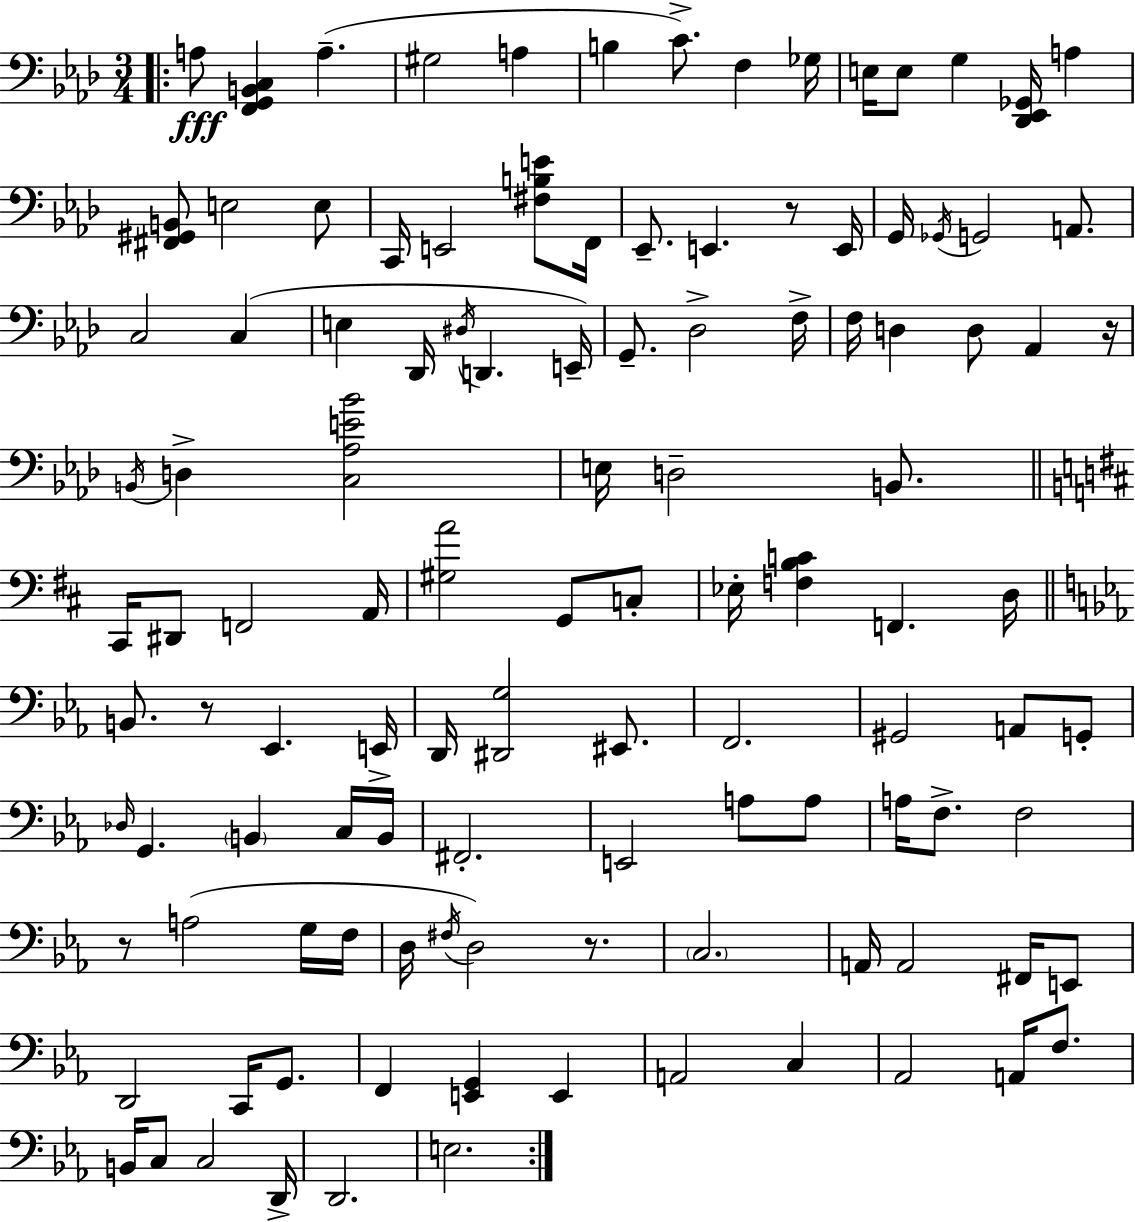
{
  \clef bass
  \numericTimeSignature
  \time 3/4
  \key aes \major
  \repeat volta 2 { \bar ".|:" a8\fff <f, g, b, c>4 a4.--( | gis2 a4 | b4 c'8.->) f4 ges16 | e16 e8 g4 <des, ees, ges,>16 a4 | \break <fis, gis, b,>8 e2 e8 | c,16 e,2 <fis b e'>8 f,16 | ees,8.-- e,4. r8 e,16 | g,16 \acciaccatura { ges,16 } g,2 a,8. | \break c2 c4( | e4 des,16 \acciaccatura { dis16 } d,4. e,16--) | g,8.-- des2-> f16-> | f16 d4 d8 aes,4 r16 | \break \acciaccatura { b,16 } d4-> <c aes e' bes'>2 | e16 d2-- b,8. | \bar "||" \break \key d \major cis,16 dis,8 f,2 a,16 | <gis a'>2 g,8 c8-. | ees16-. <f b c'>4 f,4. d16 | \bar "||" \break \key c \minor b,8. r8 ees,4. e,16-> | d,16 <dis, g>2 eis,8. | f,2. | gis,2 a,8 g,8-. | \break \grace { des16 } g,4. \parenthesize b,4 c16 b,16 | fis,2.-. | e,2 a8 a8 | a16 f8.-> f2 | \break r8 a2( g16 f16 | d16 \acciaccatura { fis16 }) d2 r8. | \parenthesize c2. | a,16 a,2 fis,16 e,8 | \break d,2 c,16 g,8. | f,4 <e, g,>4 e,4 | a,2 c4 | aes,2 a,16 f8. | \break b,16 c8 c2 d,16-> | d,2. | e2. | }
}